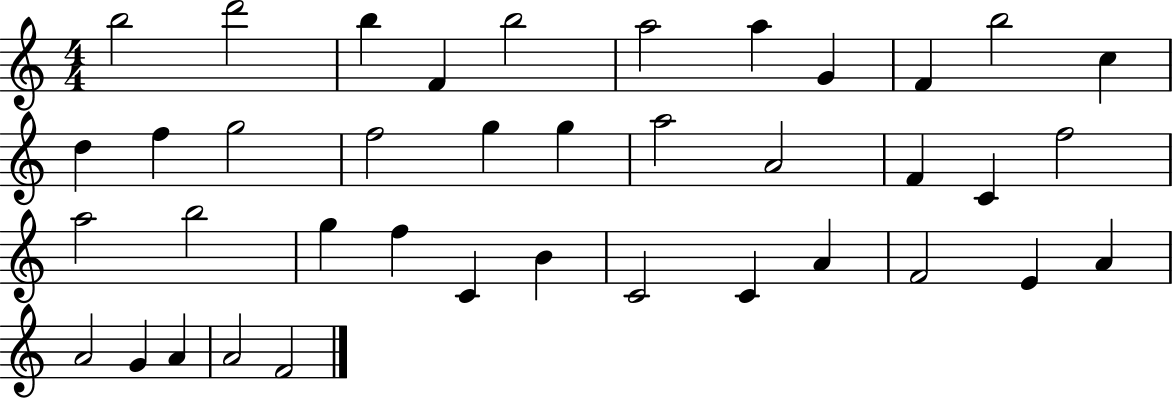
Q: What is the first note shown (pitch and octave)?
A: B5